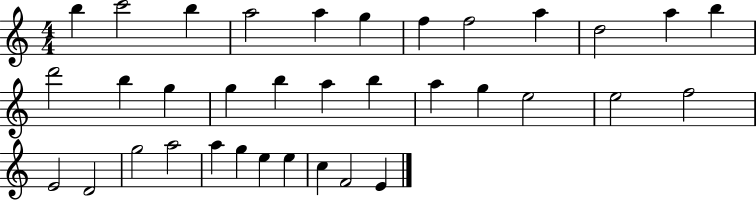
{
  \clef treble
  \numericTimeSignature
  \time 4/4
  \key c \major
  b''4 c'''2 b''4 | a''2 a''4 g''4 | f''4 f''2 a''4 | d''2 a''4 b''4 | \break d'''2 b''4 g''4 | g''4 b''4 a''4 b''4 | a''4 g''4 e''2 | e''2 f''2 | \break e'2 d'2 | g''2 a''2 | a''4 g''4 e''4 e''4 | c''4 f'2 e'4 | \break \bar "|."
}